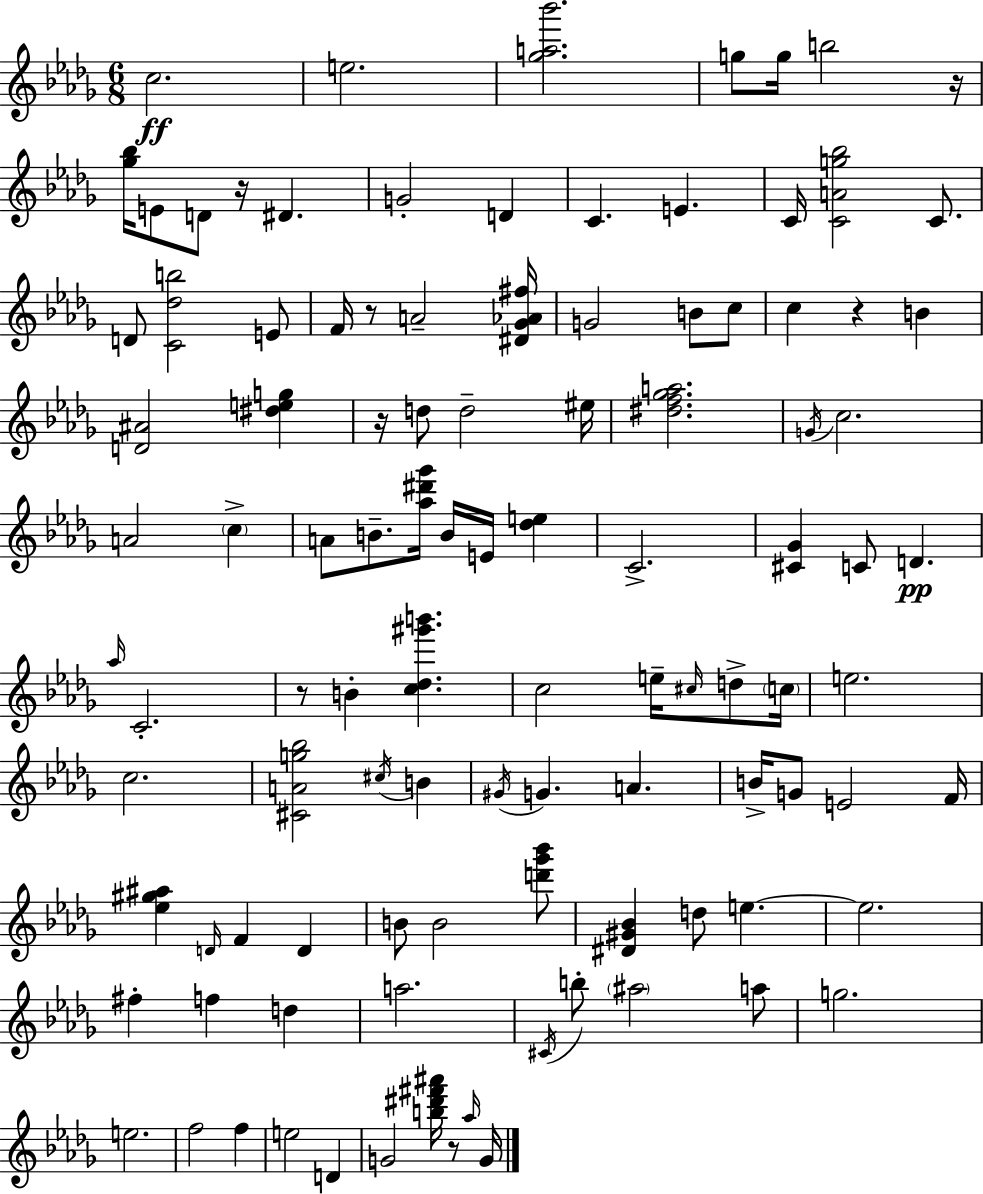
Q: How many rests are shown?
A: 7